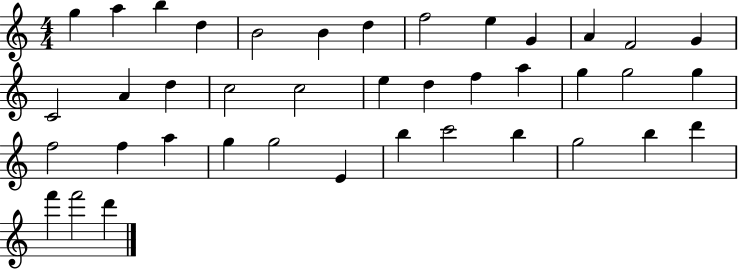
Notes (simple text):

G5/q A5/q B5/q D5/q B4/h B4/q D5/q F5/h E5/q G4/q A4/q F4/h G4/q C4/h A4/q D5/q C5/h C5/h E5/q D5/q F5/q A5/q G5/q G5/h G5/q F5/h F5/q A5/q G5/q G5/h E4/q B5/q C6/h B5/q G5/h B5/q D6/q F6/q F6/h D6/q